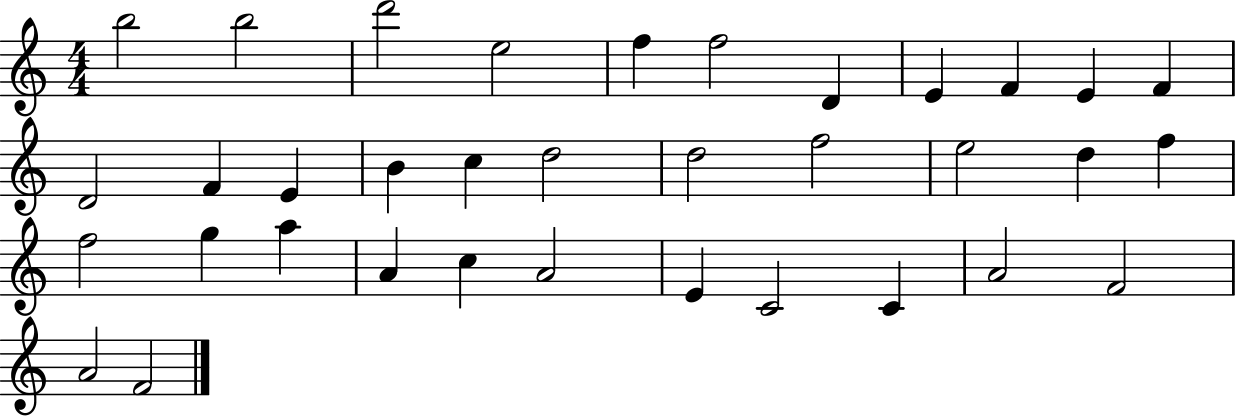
X:1
T:
M:4/4
L:1/8
K:C
b4 b4 | d'4 e4 | f2 f4 D2 | E2 F2 E2 F2 |
D4 F2 E2 | B2 c2 d4 | d4 f4 | e4 d2 f2 |
f4 g2 a2 | A2 c2 A4 | E2 C4 C2 | A4 F4 |
A4 F4 |]